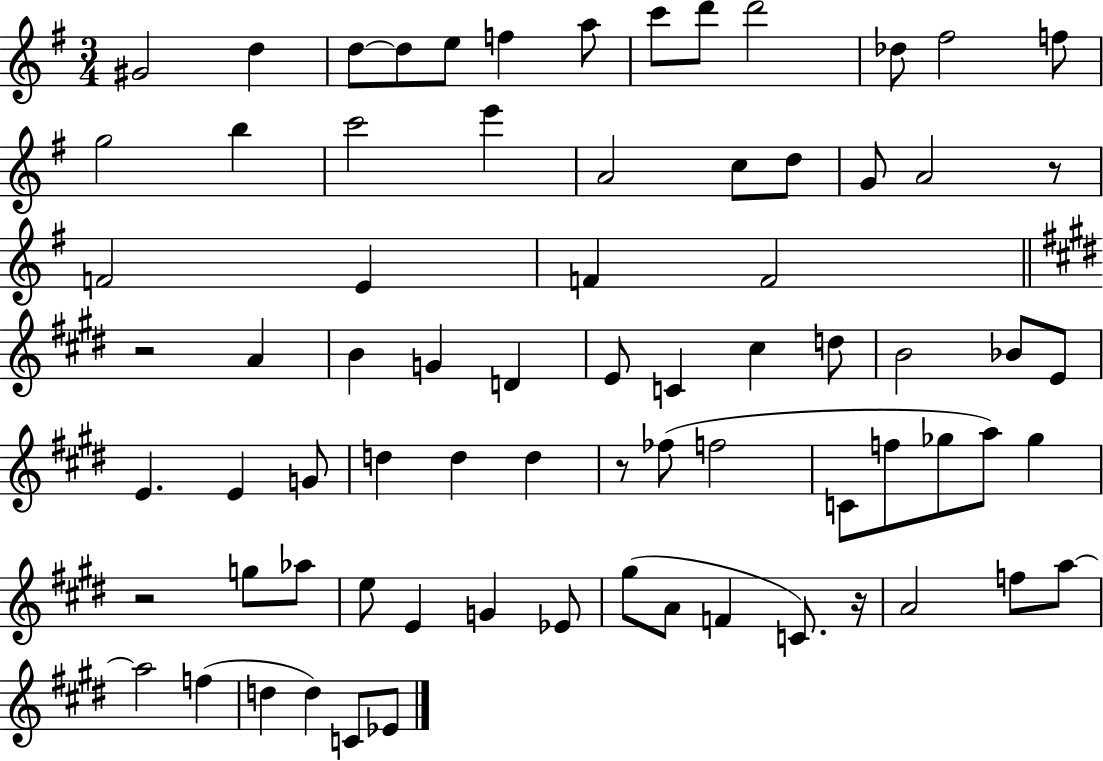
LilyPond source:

{
  \clef treble
  \numericTimeSignature
  \time 3/4
  \key g \major
  gis'2 d''4 | d''8~ d''8 e''8 f''4 a''8 | c'''8 d'''8 d'''2 | des''8 fis''2 f''8 | \break g''2 b''4 | c'''2 e'''4 | a'2 c''8 d''8 | g'8 a'2 r8 | \break f'2 e'4 | f'4 f'2 | \bar "||" \break \key e \major r2 a'4 | b'4 g'4 d'4 | e'8 c'4 cis''4 d''8 | b'2 bes'8 e'8 | \break e'4. e'4 g'8 | d''4 d''4 d''4 | r8 fes''8( f''2 | c'8 f''8 ges''8 a''8) ges''4 | \break r2 g''8 aes''8 | e''8 e'4 g'4 ees'8 | gis''8( a'8 f'4 c'8.) r16 | a'2 f''8 a''8~ | \break a''2 f''4( | d''4 d''4) c'8 ees'8 | \bar "|."
}